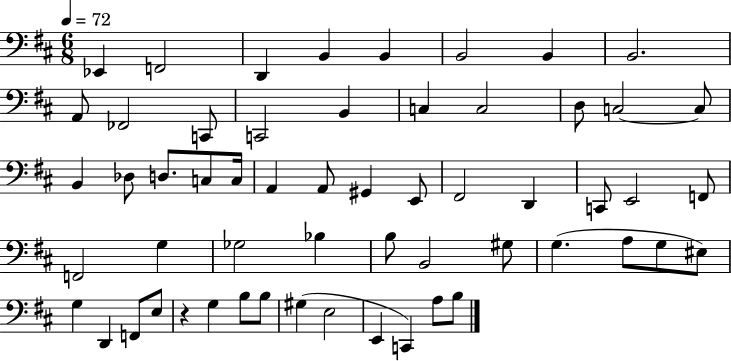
Eb2/q F2/h D2/q B2/q B2/q B2/h B2/q B2/h. A2/e Fb2/h C2/e C2/h B2/q C3/q C3/h D3/e C3/h C3/e B2/q Db3/e D3/e. C3/e C3/s A2/q A2/e G#2/q E2/e F#2/h D2/q C2/e E2/h F2/e F2/h G3/q Gb3/h Bb3/q B3/e B2/h G#3/e G3/q. A3/e G3/e E#3/e G3/q D2/q F2/e E3/e R/q G3/q B3/e B3/e G#3/q E3/h E2/q C2/q A3/e B3/e